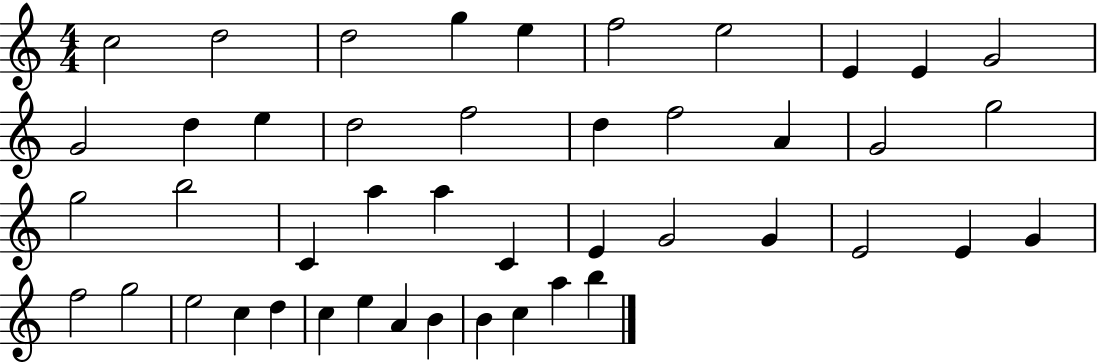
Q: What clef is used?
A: treble